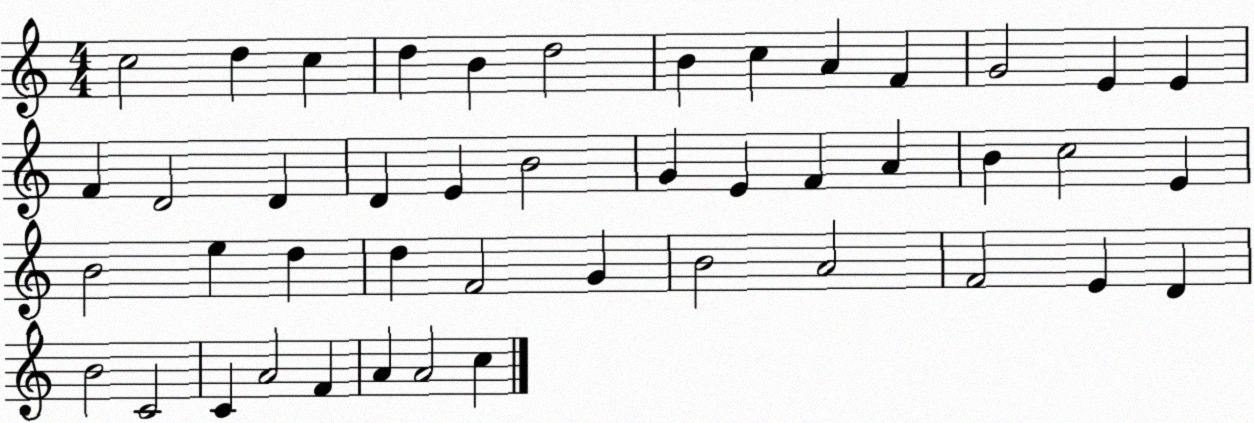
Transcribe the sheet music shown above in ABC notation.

X:1
T:
M:4/4
L:1/8
K:C
c4 d2 c2 | d2 B2 d4 | B2 c2 A2 F2 | G4 E2 E2 |
F2 D4 D2 | D2 E2 B4 | G2 E2 F2 A2 | B2 c4 E2 |
B4 e2 d2 | d2 F4 G2 | B4 A4 | F4 E2 D2 |
B4 C4 | C2 A4 F2 | A2 A4 c2 |]